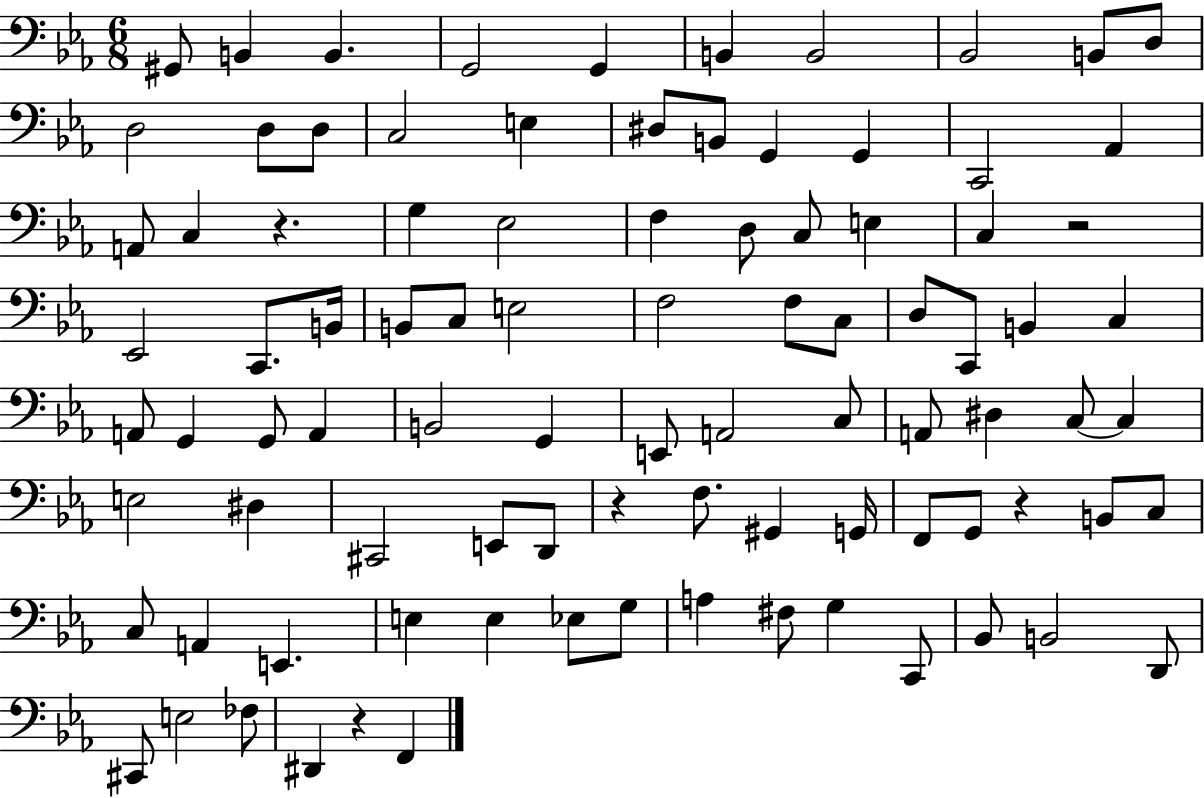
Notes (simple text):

G#2/e B2/q B2/q. G2/h G2/q B2/q B2/h Bb2/h B2/e D3/e D3/h D3/e D3/e C3/h E3/q D#3/e B2/e G2/q G2/q C2/h Ab2/q A2/e C3/q R/q. G3/q Eb3/h F3/q D3/e C3/e E3/q C3/q R/h Eb2/h C2/e. B2/s B2/e C3/e E3/h F3/h F3/e C3/e D3/e C2/e B2/q C3/q A2/e G2/q G2/e A2/q B2/h G2/q E2/e A2/h C3/e A2/e D#3/q C3/e C3/q E3/h D#3/q C#2/h E2/e D2/e R/q F3/e. G#2/q G2/s F2/e G2/e R/q B2/e C3/e C3/e A2/q E2/q. E3/q E3/q Eb3/e G3/e A3/q F#3/e G3/q C2/e Bb2/e B2/h D2/e C#2/e E3/h Fb3/e D#2/q R/q F2/q